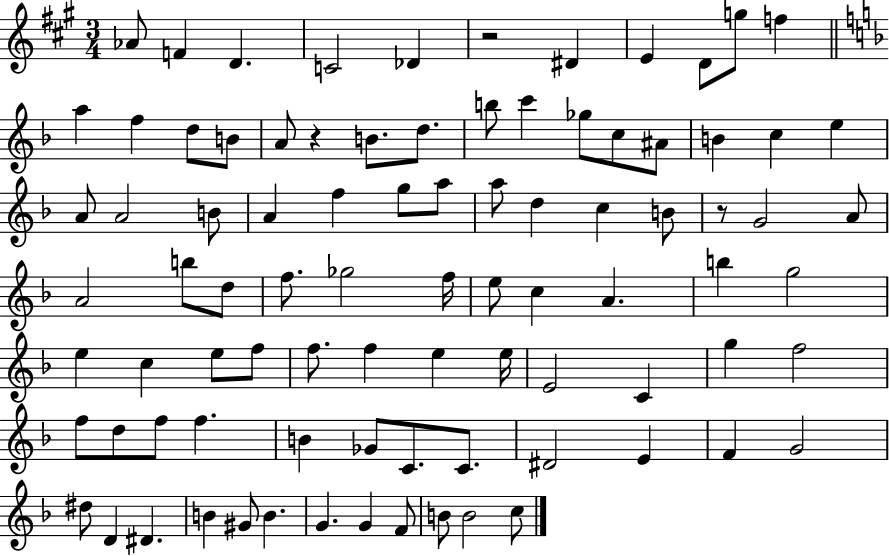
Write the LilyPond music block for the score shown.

{
  \clef treble
  \numericTimeSignature
  \time 3/4
  \key a \major
  aes'8 f'4 d'4. | c'2 des'4 | r2 dis'4 | e'4 d'8 g''8 f''4 | \break \bar "||" \break \key d \minor a''4 f''4 d''8 b'8 | a'8 r4 b'8. d''8. | b''8 c'''4 ges''8 c''8 ais'8 | b'4 c''4 e''4 | \break a'8 a'2 b'8 | a'4 f''4 g''8 a''8 | a''8 d''4 c''4 b'8 | r8 g'2 a'8 | \break a'2 b''8 d''8 | f''8. ges''2 f''16 | e''8 c''4 a'4. | b''4 g''2 | \break e''4 c''4 e''8 f''8 | f''8. f''4 e''4 e''16 | e'2 c'4 | g''4 f''2 | \break f''8 d''8 f''8 f''4. | b'4 ges'8 c'8. c'8. | dis'2 e'4 | f'4 g'2 | \break dis''8 d'4 dis'4. | b'4 gis'8 b'4. | g'4. g'4 f'8 | b'8 b'2 c''8 | \break \bar "|."
}